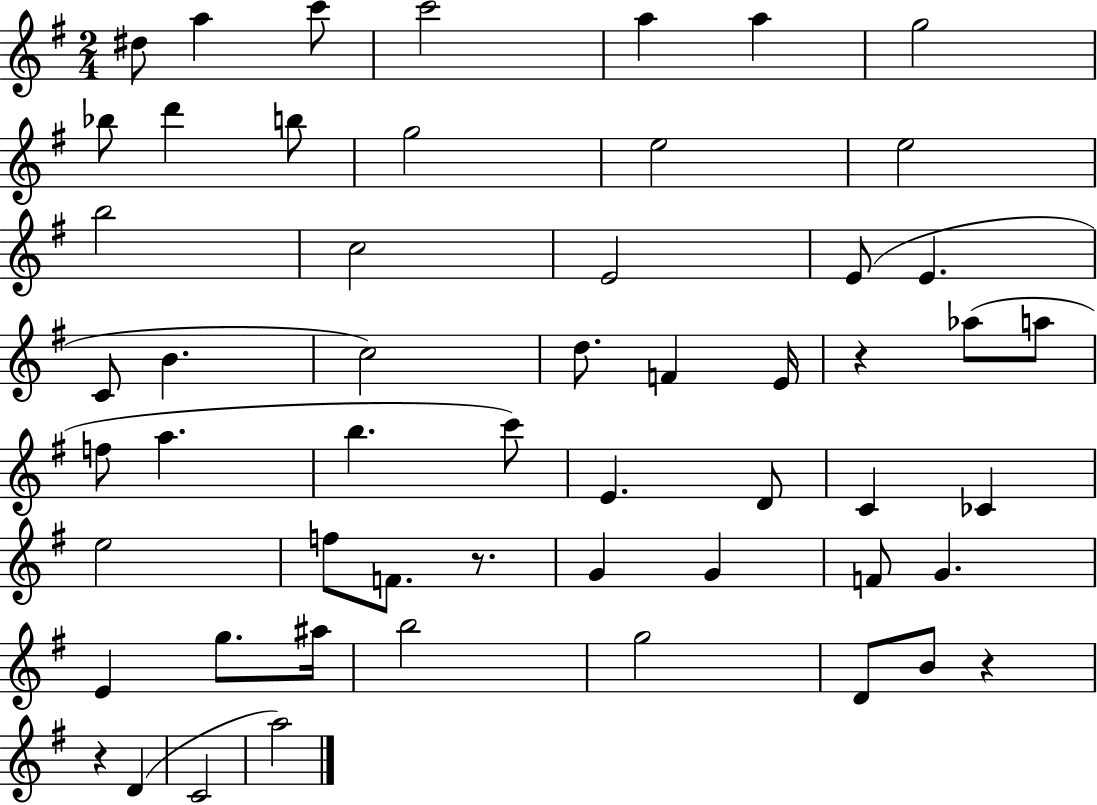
{
  \clef treble
  \numericTimeSignature
  \time 2/4
  \key g \major
  dis''8 a''4 c'''8 | c'''2 | a''4 a''4 | g''2 | \break bes''8 d'''4 b''8 | g''2 | e''2 | e''2 | \break b''2 | c''2 | e'2 | e'8( e'4. | \break c'8 b'4. | c''2) | d''8. f'4 e'16 | r4 aes''8( a''8 | \break f''8 a''4. | b''4. c'''8) | e'4. d'8 | c'4 ces'4 | \break e''2 | f''8 f'8. r8. | g'4 g'4 | f'8 g'4. | \break e'4 g''8. ais''16 | b''2 | g''2 | d'8 b'8 r4 | \break r4 d'4( | c'2 | a''2) | \bar "|."
}